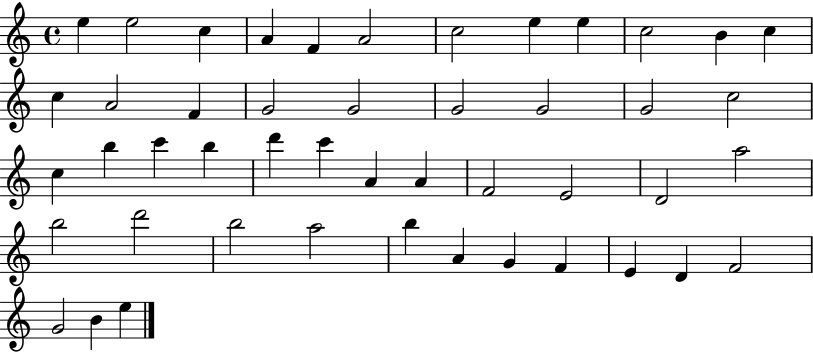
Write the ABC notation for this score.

X:1
T:
M:C
L:1/8
K:C
e2 e4 c2 | A2 F2 A4 | c4 e2 e2 | c4 B2 c2 |
c2 A4 F2 | G4 G4 | G4 G4 | G4 c4 |
c2 b2 c'2 b2 | d'2 c'2 A2 A2 | F4 E4 | D4 a4 |
b4 d'4 | b4 a4 | b2 A2 G2 F2 | E2 D2 F4 |
G4 B2 e2 |]